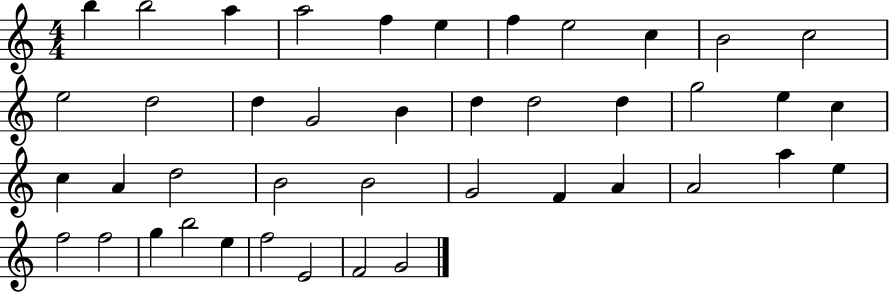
{
  \clef treble
  \numericTimeSignature
  \time 4/4
  \key c \major
  b''4 b''2 a''4 | a''2 f''4 e''4 | f''4 e''2 c''4 | b'2 c''2 | \break e''2 d''2 | d''4 g'2 b'4 | d''4 d''2 d''4 | g''2 e''4 c''4 | \break c''4 a'4 d''2 | b'2 b'2 | g'2 f'4 a'4 | a'2 a''4 e''4 | \break f''2 f''2 | g''4 b''2 e''4 | f''2 e'2 | f'2 g'2 | \break \bar "|."
}